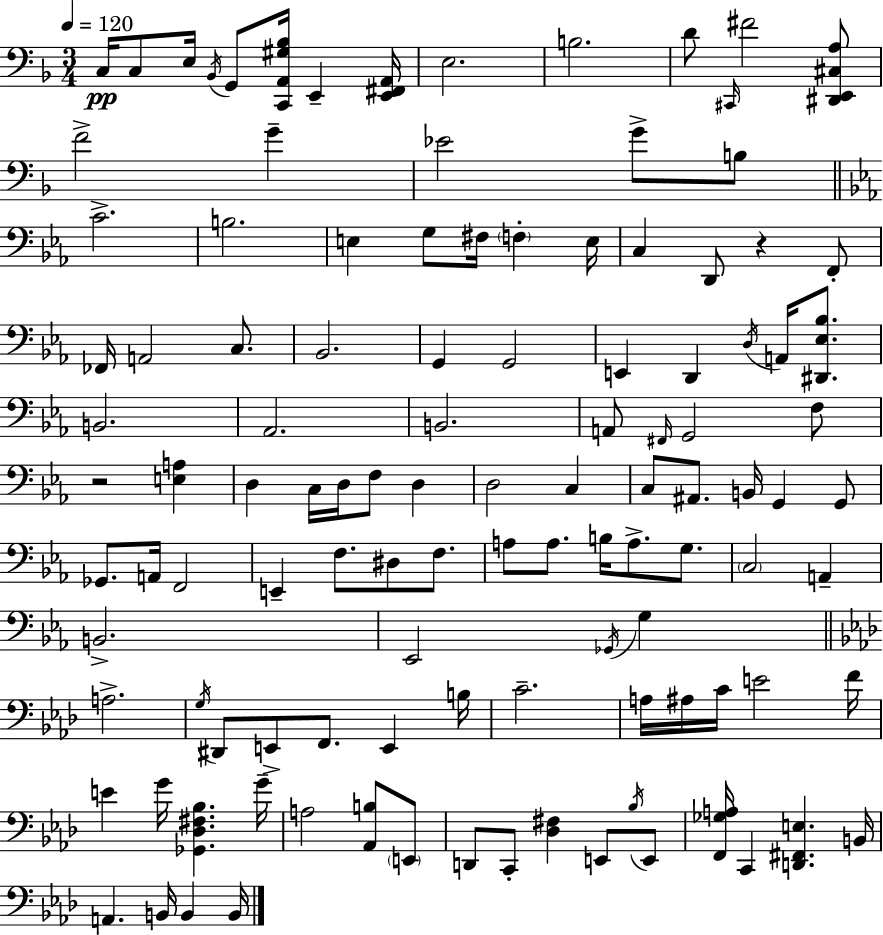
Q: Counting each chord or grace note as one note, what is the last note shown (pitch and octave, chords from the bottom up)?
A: B2